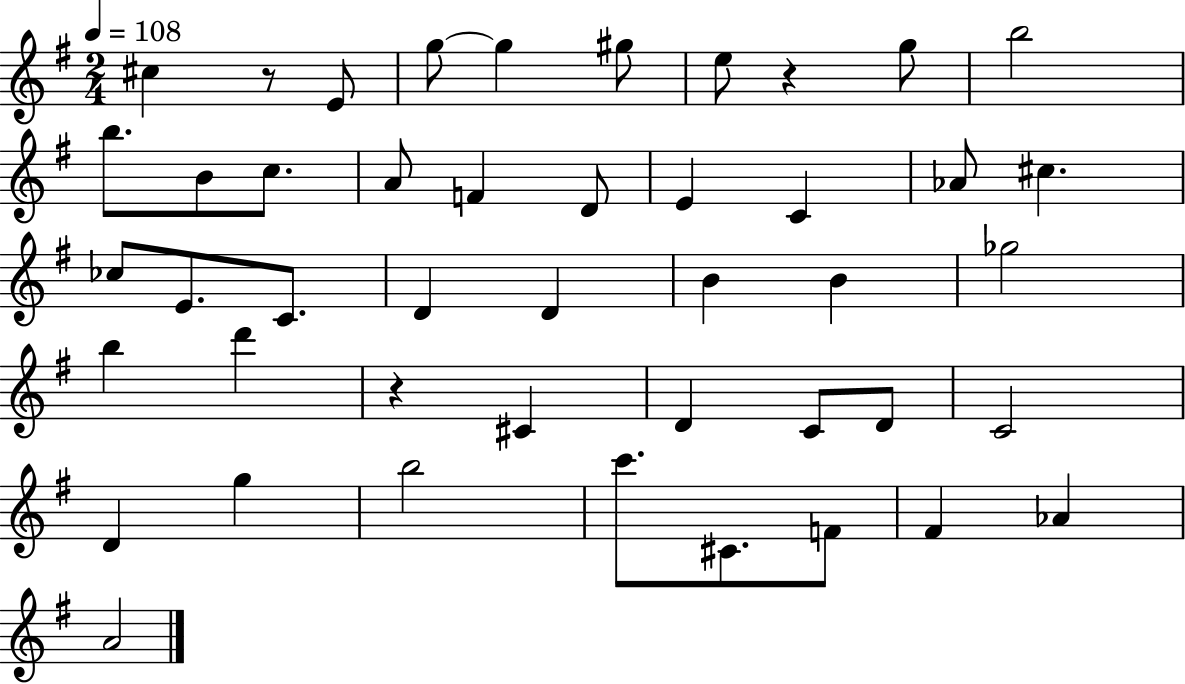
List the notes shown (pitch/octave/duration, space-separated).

C#5/q R/e E4/e G5/e G5/q G#5/e E5/e R/q G5/e B5/h B5/e. B4/e C5/e. A4/e F4/q D4/e E4/q C4/q Ab4/e C#5/q. Cb5/e E4/e. C4/e. D4/q D4/q B4/q B4/q Gb5/h B5/q D6/q R/q C#4/q D4/q C4/e D4/e C4/h D4/q G5/q B5/h C6/e. C#4/e. F4/e F#4/q Ab4/q A4/h